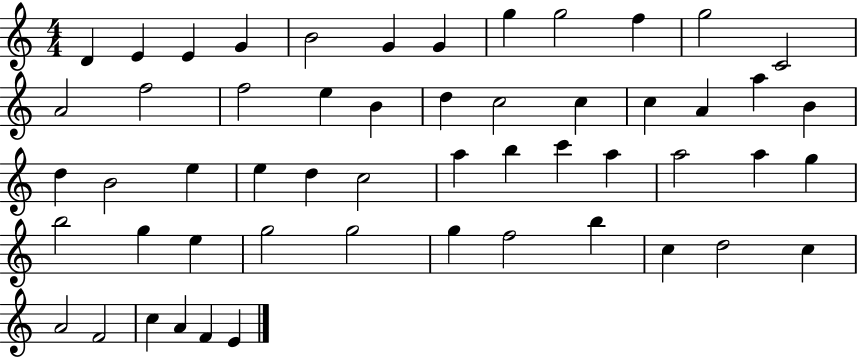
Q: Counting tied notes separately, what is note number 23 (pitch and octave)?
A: A5